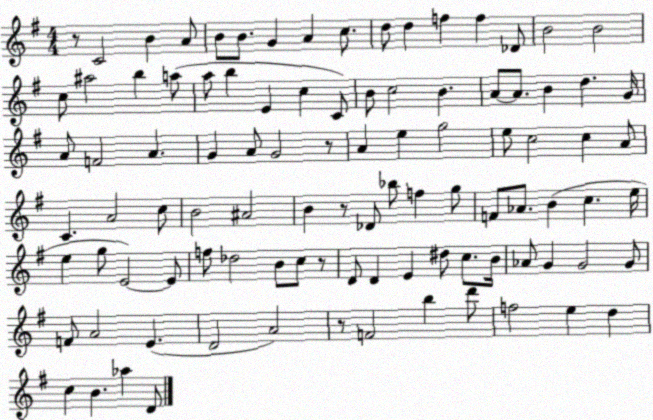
X:1
T:
M:4/4
L:1/8
K:G
z C4 B2 A | B B3/2 G2 A2 c3/2 | d d2 =f2 =f2 _D | B4 B4 |
c ^a4 b2 (=a | a b2 E2 c2 C) | B c4 B3 | A- A3/2 B2 d3 G/2 |
A =F4 A3 | G2 A G4 z | A2 e2 g4 | e c4 c2 A |
C3 A4 c | B4 ^A4 | B2 z _D _b =f2 g | =F _A3/2 (B2 c3 e/2 |
e2 g E4-) E | =f _d4 B c z | D D2 E2 ^d c3/2 B/2 | _A G2 G4 G |
=F A4 (E3 | D4 A4) | z =F4 b2 d' | =f4 e2 d2 |
c2 B3 _a2 D |]